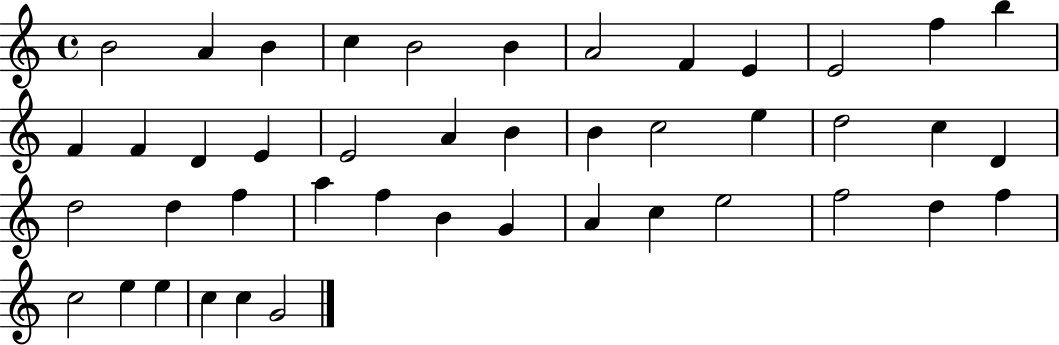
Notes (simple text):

B4/h A4/q B4/q C5/q B4/h B4/q A4/h F4/q E4/q E4/h F5/q B5/q F4/q F4/q D4/q E4/q E4/h A4/q B4/q B4/q C5/h E5/q D5/h C5/q D4/q D5/h D5/q F5/q A5/q F5/q B4/q G4/q A4/q C5/q E5/h F5/h D5/q F5/q C5/h E5/q E5/q C5/q C5/q G4/h